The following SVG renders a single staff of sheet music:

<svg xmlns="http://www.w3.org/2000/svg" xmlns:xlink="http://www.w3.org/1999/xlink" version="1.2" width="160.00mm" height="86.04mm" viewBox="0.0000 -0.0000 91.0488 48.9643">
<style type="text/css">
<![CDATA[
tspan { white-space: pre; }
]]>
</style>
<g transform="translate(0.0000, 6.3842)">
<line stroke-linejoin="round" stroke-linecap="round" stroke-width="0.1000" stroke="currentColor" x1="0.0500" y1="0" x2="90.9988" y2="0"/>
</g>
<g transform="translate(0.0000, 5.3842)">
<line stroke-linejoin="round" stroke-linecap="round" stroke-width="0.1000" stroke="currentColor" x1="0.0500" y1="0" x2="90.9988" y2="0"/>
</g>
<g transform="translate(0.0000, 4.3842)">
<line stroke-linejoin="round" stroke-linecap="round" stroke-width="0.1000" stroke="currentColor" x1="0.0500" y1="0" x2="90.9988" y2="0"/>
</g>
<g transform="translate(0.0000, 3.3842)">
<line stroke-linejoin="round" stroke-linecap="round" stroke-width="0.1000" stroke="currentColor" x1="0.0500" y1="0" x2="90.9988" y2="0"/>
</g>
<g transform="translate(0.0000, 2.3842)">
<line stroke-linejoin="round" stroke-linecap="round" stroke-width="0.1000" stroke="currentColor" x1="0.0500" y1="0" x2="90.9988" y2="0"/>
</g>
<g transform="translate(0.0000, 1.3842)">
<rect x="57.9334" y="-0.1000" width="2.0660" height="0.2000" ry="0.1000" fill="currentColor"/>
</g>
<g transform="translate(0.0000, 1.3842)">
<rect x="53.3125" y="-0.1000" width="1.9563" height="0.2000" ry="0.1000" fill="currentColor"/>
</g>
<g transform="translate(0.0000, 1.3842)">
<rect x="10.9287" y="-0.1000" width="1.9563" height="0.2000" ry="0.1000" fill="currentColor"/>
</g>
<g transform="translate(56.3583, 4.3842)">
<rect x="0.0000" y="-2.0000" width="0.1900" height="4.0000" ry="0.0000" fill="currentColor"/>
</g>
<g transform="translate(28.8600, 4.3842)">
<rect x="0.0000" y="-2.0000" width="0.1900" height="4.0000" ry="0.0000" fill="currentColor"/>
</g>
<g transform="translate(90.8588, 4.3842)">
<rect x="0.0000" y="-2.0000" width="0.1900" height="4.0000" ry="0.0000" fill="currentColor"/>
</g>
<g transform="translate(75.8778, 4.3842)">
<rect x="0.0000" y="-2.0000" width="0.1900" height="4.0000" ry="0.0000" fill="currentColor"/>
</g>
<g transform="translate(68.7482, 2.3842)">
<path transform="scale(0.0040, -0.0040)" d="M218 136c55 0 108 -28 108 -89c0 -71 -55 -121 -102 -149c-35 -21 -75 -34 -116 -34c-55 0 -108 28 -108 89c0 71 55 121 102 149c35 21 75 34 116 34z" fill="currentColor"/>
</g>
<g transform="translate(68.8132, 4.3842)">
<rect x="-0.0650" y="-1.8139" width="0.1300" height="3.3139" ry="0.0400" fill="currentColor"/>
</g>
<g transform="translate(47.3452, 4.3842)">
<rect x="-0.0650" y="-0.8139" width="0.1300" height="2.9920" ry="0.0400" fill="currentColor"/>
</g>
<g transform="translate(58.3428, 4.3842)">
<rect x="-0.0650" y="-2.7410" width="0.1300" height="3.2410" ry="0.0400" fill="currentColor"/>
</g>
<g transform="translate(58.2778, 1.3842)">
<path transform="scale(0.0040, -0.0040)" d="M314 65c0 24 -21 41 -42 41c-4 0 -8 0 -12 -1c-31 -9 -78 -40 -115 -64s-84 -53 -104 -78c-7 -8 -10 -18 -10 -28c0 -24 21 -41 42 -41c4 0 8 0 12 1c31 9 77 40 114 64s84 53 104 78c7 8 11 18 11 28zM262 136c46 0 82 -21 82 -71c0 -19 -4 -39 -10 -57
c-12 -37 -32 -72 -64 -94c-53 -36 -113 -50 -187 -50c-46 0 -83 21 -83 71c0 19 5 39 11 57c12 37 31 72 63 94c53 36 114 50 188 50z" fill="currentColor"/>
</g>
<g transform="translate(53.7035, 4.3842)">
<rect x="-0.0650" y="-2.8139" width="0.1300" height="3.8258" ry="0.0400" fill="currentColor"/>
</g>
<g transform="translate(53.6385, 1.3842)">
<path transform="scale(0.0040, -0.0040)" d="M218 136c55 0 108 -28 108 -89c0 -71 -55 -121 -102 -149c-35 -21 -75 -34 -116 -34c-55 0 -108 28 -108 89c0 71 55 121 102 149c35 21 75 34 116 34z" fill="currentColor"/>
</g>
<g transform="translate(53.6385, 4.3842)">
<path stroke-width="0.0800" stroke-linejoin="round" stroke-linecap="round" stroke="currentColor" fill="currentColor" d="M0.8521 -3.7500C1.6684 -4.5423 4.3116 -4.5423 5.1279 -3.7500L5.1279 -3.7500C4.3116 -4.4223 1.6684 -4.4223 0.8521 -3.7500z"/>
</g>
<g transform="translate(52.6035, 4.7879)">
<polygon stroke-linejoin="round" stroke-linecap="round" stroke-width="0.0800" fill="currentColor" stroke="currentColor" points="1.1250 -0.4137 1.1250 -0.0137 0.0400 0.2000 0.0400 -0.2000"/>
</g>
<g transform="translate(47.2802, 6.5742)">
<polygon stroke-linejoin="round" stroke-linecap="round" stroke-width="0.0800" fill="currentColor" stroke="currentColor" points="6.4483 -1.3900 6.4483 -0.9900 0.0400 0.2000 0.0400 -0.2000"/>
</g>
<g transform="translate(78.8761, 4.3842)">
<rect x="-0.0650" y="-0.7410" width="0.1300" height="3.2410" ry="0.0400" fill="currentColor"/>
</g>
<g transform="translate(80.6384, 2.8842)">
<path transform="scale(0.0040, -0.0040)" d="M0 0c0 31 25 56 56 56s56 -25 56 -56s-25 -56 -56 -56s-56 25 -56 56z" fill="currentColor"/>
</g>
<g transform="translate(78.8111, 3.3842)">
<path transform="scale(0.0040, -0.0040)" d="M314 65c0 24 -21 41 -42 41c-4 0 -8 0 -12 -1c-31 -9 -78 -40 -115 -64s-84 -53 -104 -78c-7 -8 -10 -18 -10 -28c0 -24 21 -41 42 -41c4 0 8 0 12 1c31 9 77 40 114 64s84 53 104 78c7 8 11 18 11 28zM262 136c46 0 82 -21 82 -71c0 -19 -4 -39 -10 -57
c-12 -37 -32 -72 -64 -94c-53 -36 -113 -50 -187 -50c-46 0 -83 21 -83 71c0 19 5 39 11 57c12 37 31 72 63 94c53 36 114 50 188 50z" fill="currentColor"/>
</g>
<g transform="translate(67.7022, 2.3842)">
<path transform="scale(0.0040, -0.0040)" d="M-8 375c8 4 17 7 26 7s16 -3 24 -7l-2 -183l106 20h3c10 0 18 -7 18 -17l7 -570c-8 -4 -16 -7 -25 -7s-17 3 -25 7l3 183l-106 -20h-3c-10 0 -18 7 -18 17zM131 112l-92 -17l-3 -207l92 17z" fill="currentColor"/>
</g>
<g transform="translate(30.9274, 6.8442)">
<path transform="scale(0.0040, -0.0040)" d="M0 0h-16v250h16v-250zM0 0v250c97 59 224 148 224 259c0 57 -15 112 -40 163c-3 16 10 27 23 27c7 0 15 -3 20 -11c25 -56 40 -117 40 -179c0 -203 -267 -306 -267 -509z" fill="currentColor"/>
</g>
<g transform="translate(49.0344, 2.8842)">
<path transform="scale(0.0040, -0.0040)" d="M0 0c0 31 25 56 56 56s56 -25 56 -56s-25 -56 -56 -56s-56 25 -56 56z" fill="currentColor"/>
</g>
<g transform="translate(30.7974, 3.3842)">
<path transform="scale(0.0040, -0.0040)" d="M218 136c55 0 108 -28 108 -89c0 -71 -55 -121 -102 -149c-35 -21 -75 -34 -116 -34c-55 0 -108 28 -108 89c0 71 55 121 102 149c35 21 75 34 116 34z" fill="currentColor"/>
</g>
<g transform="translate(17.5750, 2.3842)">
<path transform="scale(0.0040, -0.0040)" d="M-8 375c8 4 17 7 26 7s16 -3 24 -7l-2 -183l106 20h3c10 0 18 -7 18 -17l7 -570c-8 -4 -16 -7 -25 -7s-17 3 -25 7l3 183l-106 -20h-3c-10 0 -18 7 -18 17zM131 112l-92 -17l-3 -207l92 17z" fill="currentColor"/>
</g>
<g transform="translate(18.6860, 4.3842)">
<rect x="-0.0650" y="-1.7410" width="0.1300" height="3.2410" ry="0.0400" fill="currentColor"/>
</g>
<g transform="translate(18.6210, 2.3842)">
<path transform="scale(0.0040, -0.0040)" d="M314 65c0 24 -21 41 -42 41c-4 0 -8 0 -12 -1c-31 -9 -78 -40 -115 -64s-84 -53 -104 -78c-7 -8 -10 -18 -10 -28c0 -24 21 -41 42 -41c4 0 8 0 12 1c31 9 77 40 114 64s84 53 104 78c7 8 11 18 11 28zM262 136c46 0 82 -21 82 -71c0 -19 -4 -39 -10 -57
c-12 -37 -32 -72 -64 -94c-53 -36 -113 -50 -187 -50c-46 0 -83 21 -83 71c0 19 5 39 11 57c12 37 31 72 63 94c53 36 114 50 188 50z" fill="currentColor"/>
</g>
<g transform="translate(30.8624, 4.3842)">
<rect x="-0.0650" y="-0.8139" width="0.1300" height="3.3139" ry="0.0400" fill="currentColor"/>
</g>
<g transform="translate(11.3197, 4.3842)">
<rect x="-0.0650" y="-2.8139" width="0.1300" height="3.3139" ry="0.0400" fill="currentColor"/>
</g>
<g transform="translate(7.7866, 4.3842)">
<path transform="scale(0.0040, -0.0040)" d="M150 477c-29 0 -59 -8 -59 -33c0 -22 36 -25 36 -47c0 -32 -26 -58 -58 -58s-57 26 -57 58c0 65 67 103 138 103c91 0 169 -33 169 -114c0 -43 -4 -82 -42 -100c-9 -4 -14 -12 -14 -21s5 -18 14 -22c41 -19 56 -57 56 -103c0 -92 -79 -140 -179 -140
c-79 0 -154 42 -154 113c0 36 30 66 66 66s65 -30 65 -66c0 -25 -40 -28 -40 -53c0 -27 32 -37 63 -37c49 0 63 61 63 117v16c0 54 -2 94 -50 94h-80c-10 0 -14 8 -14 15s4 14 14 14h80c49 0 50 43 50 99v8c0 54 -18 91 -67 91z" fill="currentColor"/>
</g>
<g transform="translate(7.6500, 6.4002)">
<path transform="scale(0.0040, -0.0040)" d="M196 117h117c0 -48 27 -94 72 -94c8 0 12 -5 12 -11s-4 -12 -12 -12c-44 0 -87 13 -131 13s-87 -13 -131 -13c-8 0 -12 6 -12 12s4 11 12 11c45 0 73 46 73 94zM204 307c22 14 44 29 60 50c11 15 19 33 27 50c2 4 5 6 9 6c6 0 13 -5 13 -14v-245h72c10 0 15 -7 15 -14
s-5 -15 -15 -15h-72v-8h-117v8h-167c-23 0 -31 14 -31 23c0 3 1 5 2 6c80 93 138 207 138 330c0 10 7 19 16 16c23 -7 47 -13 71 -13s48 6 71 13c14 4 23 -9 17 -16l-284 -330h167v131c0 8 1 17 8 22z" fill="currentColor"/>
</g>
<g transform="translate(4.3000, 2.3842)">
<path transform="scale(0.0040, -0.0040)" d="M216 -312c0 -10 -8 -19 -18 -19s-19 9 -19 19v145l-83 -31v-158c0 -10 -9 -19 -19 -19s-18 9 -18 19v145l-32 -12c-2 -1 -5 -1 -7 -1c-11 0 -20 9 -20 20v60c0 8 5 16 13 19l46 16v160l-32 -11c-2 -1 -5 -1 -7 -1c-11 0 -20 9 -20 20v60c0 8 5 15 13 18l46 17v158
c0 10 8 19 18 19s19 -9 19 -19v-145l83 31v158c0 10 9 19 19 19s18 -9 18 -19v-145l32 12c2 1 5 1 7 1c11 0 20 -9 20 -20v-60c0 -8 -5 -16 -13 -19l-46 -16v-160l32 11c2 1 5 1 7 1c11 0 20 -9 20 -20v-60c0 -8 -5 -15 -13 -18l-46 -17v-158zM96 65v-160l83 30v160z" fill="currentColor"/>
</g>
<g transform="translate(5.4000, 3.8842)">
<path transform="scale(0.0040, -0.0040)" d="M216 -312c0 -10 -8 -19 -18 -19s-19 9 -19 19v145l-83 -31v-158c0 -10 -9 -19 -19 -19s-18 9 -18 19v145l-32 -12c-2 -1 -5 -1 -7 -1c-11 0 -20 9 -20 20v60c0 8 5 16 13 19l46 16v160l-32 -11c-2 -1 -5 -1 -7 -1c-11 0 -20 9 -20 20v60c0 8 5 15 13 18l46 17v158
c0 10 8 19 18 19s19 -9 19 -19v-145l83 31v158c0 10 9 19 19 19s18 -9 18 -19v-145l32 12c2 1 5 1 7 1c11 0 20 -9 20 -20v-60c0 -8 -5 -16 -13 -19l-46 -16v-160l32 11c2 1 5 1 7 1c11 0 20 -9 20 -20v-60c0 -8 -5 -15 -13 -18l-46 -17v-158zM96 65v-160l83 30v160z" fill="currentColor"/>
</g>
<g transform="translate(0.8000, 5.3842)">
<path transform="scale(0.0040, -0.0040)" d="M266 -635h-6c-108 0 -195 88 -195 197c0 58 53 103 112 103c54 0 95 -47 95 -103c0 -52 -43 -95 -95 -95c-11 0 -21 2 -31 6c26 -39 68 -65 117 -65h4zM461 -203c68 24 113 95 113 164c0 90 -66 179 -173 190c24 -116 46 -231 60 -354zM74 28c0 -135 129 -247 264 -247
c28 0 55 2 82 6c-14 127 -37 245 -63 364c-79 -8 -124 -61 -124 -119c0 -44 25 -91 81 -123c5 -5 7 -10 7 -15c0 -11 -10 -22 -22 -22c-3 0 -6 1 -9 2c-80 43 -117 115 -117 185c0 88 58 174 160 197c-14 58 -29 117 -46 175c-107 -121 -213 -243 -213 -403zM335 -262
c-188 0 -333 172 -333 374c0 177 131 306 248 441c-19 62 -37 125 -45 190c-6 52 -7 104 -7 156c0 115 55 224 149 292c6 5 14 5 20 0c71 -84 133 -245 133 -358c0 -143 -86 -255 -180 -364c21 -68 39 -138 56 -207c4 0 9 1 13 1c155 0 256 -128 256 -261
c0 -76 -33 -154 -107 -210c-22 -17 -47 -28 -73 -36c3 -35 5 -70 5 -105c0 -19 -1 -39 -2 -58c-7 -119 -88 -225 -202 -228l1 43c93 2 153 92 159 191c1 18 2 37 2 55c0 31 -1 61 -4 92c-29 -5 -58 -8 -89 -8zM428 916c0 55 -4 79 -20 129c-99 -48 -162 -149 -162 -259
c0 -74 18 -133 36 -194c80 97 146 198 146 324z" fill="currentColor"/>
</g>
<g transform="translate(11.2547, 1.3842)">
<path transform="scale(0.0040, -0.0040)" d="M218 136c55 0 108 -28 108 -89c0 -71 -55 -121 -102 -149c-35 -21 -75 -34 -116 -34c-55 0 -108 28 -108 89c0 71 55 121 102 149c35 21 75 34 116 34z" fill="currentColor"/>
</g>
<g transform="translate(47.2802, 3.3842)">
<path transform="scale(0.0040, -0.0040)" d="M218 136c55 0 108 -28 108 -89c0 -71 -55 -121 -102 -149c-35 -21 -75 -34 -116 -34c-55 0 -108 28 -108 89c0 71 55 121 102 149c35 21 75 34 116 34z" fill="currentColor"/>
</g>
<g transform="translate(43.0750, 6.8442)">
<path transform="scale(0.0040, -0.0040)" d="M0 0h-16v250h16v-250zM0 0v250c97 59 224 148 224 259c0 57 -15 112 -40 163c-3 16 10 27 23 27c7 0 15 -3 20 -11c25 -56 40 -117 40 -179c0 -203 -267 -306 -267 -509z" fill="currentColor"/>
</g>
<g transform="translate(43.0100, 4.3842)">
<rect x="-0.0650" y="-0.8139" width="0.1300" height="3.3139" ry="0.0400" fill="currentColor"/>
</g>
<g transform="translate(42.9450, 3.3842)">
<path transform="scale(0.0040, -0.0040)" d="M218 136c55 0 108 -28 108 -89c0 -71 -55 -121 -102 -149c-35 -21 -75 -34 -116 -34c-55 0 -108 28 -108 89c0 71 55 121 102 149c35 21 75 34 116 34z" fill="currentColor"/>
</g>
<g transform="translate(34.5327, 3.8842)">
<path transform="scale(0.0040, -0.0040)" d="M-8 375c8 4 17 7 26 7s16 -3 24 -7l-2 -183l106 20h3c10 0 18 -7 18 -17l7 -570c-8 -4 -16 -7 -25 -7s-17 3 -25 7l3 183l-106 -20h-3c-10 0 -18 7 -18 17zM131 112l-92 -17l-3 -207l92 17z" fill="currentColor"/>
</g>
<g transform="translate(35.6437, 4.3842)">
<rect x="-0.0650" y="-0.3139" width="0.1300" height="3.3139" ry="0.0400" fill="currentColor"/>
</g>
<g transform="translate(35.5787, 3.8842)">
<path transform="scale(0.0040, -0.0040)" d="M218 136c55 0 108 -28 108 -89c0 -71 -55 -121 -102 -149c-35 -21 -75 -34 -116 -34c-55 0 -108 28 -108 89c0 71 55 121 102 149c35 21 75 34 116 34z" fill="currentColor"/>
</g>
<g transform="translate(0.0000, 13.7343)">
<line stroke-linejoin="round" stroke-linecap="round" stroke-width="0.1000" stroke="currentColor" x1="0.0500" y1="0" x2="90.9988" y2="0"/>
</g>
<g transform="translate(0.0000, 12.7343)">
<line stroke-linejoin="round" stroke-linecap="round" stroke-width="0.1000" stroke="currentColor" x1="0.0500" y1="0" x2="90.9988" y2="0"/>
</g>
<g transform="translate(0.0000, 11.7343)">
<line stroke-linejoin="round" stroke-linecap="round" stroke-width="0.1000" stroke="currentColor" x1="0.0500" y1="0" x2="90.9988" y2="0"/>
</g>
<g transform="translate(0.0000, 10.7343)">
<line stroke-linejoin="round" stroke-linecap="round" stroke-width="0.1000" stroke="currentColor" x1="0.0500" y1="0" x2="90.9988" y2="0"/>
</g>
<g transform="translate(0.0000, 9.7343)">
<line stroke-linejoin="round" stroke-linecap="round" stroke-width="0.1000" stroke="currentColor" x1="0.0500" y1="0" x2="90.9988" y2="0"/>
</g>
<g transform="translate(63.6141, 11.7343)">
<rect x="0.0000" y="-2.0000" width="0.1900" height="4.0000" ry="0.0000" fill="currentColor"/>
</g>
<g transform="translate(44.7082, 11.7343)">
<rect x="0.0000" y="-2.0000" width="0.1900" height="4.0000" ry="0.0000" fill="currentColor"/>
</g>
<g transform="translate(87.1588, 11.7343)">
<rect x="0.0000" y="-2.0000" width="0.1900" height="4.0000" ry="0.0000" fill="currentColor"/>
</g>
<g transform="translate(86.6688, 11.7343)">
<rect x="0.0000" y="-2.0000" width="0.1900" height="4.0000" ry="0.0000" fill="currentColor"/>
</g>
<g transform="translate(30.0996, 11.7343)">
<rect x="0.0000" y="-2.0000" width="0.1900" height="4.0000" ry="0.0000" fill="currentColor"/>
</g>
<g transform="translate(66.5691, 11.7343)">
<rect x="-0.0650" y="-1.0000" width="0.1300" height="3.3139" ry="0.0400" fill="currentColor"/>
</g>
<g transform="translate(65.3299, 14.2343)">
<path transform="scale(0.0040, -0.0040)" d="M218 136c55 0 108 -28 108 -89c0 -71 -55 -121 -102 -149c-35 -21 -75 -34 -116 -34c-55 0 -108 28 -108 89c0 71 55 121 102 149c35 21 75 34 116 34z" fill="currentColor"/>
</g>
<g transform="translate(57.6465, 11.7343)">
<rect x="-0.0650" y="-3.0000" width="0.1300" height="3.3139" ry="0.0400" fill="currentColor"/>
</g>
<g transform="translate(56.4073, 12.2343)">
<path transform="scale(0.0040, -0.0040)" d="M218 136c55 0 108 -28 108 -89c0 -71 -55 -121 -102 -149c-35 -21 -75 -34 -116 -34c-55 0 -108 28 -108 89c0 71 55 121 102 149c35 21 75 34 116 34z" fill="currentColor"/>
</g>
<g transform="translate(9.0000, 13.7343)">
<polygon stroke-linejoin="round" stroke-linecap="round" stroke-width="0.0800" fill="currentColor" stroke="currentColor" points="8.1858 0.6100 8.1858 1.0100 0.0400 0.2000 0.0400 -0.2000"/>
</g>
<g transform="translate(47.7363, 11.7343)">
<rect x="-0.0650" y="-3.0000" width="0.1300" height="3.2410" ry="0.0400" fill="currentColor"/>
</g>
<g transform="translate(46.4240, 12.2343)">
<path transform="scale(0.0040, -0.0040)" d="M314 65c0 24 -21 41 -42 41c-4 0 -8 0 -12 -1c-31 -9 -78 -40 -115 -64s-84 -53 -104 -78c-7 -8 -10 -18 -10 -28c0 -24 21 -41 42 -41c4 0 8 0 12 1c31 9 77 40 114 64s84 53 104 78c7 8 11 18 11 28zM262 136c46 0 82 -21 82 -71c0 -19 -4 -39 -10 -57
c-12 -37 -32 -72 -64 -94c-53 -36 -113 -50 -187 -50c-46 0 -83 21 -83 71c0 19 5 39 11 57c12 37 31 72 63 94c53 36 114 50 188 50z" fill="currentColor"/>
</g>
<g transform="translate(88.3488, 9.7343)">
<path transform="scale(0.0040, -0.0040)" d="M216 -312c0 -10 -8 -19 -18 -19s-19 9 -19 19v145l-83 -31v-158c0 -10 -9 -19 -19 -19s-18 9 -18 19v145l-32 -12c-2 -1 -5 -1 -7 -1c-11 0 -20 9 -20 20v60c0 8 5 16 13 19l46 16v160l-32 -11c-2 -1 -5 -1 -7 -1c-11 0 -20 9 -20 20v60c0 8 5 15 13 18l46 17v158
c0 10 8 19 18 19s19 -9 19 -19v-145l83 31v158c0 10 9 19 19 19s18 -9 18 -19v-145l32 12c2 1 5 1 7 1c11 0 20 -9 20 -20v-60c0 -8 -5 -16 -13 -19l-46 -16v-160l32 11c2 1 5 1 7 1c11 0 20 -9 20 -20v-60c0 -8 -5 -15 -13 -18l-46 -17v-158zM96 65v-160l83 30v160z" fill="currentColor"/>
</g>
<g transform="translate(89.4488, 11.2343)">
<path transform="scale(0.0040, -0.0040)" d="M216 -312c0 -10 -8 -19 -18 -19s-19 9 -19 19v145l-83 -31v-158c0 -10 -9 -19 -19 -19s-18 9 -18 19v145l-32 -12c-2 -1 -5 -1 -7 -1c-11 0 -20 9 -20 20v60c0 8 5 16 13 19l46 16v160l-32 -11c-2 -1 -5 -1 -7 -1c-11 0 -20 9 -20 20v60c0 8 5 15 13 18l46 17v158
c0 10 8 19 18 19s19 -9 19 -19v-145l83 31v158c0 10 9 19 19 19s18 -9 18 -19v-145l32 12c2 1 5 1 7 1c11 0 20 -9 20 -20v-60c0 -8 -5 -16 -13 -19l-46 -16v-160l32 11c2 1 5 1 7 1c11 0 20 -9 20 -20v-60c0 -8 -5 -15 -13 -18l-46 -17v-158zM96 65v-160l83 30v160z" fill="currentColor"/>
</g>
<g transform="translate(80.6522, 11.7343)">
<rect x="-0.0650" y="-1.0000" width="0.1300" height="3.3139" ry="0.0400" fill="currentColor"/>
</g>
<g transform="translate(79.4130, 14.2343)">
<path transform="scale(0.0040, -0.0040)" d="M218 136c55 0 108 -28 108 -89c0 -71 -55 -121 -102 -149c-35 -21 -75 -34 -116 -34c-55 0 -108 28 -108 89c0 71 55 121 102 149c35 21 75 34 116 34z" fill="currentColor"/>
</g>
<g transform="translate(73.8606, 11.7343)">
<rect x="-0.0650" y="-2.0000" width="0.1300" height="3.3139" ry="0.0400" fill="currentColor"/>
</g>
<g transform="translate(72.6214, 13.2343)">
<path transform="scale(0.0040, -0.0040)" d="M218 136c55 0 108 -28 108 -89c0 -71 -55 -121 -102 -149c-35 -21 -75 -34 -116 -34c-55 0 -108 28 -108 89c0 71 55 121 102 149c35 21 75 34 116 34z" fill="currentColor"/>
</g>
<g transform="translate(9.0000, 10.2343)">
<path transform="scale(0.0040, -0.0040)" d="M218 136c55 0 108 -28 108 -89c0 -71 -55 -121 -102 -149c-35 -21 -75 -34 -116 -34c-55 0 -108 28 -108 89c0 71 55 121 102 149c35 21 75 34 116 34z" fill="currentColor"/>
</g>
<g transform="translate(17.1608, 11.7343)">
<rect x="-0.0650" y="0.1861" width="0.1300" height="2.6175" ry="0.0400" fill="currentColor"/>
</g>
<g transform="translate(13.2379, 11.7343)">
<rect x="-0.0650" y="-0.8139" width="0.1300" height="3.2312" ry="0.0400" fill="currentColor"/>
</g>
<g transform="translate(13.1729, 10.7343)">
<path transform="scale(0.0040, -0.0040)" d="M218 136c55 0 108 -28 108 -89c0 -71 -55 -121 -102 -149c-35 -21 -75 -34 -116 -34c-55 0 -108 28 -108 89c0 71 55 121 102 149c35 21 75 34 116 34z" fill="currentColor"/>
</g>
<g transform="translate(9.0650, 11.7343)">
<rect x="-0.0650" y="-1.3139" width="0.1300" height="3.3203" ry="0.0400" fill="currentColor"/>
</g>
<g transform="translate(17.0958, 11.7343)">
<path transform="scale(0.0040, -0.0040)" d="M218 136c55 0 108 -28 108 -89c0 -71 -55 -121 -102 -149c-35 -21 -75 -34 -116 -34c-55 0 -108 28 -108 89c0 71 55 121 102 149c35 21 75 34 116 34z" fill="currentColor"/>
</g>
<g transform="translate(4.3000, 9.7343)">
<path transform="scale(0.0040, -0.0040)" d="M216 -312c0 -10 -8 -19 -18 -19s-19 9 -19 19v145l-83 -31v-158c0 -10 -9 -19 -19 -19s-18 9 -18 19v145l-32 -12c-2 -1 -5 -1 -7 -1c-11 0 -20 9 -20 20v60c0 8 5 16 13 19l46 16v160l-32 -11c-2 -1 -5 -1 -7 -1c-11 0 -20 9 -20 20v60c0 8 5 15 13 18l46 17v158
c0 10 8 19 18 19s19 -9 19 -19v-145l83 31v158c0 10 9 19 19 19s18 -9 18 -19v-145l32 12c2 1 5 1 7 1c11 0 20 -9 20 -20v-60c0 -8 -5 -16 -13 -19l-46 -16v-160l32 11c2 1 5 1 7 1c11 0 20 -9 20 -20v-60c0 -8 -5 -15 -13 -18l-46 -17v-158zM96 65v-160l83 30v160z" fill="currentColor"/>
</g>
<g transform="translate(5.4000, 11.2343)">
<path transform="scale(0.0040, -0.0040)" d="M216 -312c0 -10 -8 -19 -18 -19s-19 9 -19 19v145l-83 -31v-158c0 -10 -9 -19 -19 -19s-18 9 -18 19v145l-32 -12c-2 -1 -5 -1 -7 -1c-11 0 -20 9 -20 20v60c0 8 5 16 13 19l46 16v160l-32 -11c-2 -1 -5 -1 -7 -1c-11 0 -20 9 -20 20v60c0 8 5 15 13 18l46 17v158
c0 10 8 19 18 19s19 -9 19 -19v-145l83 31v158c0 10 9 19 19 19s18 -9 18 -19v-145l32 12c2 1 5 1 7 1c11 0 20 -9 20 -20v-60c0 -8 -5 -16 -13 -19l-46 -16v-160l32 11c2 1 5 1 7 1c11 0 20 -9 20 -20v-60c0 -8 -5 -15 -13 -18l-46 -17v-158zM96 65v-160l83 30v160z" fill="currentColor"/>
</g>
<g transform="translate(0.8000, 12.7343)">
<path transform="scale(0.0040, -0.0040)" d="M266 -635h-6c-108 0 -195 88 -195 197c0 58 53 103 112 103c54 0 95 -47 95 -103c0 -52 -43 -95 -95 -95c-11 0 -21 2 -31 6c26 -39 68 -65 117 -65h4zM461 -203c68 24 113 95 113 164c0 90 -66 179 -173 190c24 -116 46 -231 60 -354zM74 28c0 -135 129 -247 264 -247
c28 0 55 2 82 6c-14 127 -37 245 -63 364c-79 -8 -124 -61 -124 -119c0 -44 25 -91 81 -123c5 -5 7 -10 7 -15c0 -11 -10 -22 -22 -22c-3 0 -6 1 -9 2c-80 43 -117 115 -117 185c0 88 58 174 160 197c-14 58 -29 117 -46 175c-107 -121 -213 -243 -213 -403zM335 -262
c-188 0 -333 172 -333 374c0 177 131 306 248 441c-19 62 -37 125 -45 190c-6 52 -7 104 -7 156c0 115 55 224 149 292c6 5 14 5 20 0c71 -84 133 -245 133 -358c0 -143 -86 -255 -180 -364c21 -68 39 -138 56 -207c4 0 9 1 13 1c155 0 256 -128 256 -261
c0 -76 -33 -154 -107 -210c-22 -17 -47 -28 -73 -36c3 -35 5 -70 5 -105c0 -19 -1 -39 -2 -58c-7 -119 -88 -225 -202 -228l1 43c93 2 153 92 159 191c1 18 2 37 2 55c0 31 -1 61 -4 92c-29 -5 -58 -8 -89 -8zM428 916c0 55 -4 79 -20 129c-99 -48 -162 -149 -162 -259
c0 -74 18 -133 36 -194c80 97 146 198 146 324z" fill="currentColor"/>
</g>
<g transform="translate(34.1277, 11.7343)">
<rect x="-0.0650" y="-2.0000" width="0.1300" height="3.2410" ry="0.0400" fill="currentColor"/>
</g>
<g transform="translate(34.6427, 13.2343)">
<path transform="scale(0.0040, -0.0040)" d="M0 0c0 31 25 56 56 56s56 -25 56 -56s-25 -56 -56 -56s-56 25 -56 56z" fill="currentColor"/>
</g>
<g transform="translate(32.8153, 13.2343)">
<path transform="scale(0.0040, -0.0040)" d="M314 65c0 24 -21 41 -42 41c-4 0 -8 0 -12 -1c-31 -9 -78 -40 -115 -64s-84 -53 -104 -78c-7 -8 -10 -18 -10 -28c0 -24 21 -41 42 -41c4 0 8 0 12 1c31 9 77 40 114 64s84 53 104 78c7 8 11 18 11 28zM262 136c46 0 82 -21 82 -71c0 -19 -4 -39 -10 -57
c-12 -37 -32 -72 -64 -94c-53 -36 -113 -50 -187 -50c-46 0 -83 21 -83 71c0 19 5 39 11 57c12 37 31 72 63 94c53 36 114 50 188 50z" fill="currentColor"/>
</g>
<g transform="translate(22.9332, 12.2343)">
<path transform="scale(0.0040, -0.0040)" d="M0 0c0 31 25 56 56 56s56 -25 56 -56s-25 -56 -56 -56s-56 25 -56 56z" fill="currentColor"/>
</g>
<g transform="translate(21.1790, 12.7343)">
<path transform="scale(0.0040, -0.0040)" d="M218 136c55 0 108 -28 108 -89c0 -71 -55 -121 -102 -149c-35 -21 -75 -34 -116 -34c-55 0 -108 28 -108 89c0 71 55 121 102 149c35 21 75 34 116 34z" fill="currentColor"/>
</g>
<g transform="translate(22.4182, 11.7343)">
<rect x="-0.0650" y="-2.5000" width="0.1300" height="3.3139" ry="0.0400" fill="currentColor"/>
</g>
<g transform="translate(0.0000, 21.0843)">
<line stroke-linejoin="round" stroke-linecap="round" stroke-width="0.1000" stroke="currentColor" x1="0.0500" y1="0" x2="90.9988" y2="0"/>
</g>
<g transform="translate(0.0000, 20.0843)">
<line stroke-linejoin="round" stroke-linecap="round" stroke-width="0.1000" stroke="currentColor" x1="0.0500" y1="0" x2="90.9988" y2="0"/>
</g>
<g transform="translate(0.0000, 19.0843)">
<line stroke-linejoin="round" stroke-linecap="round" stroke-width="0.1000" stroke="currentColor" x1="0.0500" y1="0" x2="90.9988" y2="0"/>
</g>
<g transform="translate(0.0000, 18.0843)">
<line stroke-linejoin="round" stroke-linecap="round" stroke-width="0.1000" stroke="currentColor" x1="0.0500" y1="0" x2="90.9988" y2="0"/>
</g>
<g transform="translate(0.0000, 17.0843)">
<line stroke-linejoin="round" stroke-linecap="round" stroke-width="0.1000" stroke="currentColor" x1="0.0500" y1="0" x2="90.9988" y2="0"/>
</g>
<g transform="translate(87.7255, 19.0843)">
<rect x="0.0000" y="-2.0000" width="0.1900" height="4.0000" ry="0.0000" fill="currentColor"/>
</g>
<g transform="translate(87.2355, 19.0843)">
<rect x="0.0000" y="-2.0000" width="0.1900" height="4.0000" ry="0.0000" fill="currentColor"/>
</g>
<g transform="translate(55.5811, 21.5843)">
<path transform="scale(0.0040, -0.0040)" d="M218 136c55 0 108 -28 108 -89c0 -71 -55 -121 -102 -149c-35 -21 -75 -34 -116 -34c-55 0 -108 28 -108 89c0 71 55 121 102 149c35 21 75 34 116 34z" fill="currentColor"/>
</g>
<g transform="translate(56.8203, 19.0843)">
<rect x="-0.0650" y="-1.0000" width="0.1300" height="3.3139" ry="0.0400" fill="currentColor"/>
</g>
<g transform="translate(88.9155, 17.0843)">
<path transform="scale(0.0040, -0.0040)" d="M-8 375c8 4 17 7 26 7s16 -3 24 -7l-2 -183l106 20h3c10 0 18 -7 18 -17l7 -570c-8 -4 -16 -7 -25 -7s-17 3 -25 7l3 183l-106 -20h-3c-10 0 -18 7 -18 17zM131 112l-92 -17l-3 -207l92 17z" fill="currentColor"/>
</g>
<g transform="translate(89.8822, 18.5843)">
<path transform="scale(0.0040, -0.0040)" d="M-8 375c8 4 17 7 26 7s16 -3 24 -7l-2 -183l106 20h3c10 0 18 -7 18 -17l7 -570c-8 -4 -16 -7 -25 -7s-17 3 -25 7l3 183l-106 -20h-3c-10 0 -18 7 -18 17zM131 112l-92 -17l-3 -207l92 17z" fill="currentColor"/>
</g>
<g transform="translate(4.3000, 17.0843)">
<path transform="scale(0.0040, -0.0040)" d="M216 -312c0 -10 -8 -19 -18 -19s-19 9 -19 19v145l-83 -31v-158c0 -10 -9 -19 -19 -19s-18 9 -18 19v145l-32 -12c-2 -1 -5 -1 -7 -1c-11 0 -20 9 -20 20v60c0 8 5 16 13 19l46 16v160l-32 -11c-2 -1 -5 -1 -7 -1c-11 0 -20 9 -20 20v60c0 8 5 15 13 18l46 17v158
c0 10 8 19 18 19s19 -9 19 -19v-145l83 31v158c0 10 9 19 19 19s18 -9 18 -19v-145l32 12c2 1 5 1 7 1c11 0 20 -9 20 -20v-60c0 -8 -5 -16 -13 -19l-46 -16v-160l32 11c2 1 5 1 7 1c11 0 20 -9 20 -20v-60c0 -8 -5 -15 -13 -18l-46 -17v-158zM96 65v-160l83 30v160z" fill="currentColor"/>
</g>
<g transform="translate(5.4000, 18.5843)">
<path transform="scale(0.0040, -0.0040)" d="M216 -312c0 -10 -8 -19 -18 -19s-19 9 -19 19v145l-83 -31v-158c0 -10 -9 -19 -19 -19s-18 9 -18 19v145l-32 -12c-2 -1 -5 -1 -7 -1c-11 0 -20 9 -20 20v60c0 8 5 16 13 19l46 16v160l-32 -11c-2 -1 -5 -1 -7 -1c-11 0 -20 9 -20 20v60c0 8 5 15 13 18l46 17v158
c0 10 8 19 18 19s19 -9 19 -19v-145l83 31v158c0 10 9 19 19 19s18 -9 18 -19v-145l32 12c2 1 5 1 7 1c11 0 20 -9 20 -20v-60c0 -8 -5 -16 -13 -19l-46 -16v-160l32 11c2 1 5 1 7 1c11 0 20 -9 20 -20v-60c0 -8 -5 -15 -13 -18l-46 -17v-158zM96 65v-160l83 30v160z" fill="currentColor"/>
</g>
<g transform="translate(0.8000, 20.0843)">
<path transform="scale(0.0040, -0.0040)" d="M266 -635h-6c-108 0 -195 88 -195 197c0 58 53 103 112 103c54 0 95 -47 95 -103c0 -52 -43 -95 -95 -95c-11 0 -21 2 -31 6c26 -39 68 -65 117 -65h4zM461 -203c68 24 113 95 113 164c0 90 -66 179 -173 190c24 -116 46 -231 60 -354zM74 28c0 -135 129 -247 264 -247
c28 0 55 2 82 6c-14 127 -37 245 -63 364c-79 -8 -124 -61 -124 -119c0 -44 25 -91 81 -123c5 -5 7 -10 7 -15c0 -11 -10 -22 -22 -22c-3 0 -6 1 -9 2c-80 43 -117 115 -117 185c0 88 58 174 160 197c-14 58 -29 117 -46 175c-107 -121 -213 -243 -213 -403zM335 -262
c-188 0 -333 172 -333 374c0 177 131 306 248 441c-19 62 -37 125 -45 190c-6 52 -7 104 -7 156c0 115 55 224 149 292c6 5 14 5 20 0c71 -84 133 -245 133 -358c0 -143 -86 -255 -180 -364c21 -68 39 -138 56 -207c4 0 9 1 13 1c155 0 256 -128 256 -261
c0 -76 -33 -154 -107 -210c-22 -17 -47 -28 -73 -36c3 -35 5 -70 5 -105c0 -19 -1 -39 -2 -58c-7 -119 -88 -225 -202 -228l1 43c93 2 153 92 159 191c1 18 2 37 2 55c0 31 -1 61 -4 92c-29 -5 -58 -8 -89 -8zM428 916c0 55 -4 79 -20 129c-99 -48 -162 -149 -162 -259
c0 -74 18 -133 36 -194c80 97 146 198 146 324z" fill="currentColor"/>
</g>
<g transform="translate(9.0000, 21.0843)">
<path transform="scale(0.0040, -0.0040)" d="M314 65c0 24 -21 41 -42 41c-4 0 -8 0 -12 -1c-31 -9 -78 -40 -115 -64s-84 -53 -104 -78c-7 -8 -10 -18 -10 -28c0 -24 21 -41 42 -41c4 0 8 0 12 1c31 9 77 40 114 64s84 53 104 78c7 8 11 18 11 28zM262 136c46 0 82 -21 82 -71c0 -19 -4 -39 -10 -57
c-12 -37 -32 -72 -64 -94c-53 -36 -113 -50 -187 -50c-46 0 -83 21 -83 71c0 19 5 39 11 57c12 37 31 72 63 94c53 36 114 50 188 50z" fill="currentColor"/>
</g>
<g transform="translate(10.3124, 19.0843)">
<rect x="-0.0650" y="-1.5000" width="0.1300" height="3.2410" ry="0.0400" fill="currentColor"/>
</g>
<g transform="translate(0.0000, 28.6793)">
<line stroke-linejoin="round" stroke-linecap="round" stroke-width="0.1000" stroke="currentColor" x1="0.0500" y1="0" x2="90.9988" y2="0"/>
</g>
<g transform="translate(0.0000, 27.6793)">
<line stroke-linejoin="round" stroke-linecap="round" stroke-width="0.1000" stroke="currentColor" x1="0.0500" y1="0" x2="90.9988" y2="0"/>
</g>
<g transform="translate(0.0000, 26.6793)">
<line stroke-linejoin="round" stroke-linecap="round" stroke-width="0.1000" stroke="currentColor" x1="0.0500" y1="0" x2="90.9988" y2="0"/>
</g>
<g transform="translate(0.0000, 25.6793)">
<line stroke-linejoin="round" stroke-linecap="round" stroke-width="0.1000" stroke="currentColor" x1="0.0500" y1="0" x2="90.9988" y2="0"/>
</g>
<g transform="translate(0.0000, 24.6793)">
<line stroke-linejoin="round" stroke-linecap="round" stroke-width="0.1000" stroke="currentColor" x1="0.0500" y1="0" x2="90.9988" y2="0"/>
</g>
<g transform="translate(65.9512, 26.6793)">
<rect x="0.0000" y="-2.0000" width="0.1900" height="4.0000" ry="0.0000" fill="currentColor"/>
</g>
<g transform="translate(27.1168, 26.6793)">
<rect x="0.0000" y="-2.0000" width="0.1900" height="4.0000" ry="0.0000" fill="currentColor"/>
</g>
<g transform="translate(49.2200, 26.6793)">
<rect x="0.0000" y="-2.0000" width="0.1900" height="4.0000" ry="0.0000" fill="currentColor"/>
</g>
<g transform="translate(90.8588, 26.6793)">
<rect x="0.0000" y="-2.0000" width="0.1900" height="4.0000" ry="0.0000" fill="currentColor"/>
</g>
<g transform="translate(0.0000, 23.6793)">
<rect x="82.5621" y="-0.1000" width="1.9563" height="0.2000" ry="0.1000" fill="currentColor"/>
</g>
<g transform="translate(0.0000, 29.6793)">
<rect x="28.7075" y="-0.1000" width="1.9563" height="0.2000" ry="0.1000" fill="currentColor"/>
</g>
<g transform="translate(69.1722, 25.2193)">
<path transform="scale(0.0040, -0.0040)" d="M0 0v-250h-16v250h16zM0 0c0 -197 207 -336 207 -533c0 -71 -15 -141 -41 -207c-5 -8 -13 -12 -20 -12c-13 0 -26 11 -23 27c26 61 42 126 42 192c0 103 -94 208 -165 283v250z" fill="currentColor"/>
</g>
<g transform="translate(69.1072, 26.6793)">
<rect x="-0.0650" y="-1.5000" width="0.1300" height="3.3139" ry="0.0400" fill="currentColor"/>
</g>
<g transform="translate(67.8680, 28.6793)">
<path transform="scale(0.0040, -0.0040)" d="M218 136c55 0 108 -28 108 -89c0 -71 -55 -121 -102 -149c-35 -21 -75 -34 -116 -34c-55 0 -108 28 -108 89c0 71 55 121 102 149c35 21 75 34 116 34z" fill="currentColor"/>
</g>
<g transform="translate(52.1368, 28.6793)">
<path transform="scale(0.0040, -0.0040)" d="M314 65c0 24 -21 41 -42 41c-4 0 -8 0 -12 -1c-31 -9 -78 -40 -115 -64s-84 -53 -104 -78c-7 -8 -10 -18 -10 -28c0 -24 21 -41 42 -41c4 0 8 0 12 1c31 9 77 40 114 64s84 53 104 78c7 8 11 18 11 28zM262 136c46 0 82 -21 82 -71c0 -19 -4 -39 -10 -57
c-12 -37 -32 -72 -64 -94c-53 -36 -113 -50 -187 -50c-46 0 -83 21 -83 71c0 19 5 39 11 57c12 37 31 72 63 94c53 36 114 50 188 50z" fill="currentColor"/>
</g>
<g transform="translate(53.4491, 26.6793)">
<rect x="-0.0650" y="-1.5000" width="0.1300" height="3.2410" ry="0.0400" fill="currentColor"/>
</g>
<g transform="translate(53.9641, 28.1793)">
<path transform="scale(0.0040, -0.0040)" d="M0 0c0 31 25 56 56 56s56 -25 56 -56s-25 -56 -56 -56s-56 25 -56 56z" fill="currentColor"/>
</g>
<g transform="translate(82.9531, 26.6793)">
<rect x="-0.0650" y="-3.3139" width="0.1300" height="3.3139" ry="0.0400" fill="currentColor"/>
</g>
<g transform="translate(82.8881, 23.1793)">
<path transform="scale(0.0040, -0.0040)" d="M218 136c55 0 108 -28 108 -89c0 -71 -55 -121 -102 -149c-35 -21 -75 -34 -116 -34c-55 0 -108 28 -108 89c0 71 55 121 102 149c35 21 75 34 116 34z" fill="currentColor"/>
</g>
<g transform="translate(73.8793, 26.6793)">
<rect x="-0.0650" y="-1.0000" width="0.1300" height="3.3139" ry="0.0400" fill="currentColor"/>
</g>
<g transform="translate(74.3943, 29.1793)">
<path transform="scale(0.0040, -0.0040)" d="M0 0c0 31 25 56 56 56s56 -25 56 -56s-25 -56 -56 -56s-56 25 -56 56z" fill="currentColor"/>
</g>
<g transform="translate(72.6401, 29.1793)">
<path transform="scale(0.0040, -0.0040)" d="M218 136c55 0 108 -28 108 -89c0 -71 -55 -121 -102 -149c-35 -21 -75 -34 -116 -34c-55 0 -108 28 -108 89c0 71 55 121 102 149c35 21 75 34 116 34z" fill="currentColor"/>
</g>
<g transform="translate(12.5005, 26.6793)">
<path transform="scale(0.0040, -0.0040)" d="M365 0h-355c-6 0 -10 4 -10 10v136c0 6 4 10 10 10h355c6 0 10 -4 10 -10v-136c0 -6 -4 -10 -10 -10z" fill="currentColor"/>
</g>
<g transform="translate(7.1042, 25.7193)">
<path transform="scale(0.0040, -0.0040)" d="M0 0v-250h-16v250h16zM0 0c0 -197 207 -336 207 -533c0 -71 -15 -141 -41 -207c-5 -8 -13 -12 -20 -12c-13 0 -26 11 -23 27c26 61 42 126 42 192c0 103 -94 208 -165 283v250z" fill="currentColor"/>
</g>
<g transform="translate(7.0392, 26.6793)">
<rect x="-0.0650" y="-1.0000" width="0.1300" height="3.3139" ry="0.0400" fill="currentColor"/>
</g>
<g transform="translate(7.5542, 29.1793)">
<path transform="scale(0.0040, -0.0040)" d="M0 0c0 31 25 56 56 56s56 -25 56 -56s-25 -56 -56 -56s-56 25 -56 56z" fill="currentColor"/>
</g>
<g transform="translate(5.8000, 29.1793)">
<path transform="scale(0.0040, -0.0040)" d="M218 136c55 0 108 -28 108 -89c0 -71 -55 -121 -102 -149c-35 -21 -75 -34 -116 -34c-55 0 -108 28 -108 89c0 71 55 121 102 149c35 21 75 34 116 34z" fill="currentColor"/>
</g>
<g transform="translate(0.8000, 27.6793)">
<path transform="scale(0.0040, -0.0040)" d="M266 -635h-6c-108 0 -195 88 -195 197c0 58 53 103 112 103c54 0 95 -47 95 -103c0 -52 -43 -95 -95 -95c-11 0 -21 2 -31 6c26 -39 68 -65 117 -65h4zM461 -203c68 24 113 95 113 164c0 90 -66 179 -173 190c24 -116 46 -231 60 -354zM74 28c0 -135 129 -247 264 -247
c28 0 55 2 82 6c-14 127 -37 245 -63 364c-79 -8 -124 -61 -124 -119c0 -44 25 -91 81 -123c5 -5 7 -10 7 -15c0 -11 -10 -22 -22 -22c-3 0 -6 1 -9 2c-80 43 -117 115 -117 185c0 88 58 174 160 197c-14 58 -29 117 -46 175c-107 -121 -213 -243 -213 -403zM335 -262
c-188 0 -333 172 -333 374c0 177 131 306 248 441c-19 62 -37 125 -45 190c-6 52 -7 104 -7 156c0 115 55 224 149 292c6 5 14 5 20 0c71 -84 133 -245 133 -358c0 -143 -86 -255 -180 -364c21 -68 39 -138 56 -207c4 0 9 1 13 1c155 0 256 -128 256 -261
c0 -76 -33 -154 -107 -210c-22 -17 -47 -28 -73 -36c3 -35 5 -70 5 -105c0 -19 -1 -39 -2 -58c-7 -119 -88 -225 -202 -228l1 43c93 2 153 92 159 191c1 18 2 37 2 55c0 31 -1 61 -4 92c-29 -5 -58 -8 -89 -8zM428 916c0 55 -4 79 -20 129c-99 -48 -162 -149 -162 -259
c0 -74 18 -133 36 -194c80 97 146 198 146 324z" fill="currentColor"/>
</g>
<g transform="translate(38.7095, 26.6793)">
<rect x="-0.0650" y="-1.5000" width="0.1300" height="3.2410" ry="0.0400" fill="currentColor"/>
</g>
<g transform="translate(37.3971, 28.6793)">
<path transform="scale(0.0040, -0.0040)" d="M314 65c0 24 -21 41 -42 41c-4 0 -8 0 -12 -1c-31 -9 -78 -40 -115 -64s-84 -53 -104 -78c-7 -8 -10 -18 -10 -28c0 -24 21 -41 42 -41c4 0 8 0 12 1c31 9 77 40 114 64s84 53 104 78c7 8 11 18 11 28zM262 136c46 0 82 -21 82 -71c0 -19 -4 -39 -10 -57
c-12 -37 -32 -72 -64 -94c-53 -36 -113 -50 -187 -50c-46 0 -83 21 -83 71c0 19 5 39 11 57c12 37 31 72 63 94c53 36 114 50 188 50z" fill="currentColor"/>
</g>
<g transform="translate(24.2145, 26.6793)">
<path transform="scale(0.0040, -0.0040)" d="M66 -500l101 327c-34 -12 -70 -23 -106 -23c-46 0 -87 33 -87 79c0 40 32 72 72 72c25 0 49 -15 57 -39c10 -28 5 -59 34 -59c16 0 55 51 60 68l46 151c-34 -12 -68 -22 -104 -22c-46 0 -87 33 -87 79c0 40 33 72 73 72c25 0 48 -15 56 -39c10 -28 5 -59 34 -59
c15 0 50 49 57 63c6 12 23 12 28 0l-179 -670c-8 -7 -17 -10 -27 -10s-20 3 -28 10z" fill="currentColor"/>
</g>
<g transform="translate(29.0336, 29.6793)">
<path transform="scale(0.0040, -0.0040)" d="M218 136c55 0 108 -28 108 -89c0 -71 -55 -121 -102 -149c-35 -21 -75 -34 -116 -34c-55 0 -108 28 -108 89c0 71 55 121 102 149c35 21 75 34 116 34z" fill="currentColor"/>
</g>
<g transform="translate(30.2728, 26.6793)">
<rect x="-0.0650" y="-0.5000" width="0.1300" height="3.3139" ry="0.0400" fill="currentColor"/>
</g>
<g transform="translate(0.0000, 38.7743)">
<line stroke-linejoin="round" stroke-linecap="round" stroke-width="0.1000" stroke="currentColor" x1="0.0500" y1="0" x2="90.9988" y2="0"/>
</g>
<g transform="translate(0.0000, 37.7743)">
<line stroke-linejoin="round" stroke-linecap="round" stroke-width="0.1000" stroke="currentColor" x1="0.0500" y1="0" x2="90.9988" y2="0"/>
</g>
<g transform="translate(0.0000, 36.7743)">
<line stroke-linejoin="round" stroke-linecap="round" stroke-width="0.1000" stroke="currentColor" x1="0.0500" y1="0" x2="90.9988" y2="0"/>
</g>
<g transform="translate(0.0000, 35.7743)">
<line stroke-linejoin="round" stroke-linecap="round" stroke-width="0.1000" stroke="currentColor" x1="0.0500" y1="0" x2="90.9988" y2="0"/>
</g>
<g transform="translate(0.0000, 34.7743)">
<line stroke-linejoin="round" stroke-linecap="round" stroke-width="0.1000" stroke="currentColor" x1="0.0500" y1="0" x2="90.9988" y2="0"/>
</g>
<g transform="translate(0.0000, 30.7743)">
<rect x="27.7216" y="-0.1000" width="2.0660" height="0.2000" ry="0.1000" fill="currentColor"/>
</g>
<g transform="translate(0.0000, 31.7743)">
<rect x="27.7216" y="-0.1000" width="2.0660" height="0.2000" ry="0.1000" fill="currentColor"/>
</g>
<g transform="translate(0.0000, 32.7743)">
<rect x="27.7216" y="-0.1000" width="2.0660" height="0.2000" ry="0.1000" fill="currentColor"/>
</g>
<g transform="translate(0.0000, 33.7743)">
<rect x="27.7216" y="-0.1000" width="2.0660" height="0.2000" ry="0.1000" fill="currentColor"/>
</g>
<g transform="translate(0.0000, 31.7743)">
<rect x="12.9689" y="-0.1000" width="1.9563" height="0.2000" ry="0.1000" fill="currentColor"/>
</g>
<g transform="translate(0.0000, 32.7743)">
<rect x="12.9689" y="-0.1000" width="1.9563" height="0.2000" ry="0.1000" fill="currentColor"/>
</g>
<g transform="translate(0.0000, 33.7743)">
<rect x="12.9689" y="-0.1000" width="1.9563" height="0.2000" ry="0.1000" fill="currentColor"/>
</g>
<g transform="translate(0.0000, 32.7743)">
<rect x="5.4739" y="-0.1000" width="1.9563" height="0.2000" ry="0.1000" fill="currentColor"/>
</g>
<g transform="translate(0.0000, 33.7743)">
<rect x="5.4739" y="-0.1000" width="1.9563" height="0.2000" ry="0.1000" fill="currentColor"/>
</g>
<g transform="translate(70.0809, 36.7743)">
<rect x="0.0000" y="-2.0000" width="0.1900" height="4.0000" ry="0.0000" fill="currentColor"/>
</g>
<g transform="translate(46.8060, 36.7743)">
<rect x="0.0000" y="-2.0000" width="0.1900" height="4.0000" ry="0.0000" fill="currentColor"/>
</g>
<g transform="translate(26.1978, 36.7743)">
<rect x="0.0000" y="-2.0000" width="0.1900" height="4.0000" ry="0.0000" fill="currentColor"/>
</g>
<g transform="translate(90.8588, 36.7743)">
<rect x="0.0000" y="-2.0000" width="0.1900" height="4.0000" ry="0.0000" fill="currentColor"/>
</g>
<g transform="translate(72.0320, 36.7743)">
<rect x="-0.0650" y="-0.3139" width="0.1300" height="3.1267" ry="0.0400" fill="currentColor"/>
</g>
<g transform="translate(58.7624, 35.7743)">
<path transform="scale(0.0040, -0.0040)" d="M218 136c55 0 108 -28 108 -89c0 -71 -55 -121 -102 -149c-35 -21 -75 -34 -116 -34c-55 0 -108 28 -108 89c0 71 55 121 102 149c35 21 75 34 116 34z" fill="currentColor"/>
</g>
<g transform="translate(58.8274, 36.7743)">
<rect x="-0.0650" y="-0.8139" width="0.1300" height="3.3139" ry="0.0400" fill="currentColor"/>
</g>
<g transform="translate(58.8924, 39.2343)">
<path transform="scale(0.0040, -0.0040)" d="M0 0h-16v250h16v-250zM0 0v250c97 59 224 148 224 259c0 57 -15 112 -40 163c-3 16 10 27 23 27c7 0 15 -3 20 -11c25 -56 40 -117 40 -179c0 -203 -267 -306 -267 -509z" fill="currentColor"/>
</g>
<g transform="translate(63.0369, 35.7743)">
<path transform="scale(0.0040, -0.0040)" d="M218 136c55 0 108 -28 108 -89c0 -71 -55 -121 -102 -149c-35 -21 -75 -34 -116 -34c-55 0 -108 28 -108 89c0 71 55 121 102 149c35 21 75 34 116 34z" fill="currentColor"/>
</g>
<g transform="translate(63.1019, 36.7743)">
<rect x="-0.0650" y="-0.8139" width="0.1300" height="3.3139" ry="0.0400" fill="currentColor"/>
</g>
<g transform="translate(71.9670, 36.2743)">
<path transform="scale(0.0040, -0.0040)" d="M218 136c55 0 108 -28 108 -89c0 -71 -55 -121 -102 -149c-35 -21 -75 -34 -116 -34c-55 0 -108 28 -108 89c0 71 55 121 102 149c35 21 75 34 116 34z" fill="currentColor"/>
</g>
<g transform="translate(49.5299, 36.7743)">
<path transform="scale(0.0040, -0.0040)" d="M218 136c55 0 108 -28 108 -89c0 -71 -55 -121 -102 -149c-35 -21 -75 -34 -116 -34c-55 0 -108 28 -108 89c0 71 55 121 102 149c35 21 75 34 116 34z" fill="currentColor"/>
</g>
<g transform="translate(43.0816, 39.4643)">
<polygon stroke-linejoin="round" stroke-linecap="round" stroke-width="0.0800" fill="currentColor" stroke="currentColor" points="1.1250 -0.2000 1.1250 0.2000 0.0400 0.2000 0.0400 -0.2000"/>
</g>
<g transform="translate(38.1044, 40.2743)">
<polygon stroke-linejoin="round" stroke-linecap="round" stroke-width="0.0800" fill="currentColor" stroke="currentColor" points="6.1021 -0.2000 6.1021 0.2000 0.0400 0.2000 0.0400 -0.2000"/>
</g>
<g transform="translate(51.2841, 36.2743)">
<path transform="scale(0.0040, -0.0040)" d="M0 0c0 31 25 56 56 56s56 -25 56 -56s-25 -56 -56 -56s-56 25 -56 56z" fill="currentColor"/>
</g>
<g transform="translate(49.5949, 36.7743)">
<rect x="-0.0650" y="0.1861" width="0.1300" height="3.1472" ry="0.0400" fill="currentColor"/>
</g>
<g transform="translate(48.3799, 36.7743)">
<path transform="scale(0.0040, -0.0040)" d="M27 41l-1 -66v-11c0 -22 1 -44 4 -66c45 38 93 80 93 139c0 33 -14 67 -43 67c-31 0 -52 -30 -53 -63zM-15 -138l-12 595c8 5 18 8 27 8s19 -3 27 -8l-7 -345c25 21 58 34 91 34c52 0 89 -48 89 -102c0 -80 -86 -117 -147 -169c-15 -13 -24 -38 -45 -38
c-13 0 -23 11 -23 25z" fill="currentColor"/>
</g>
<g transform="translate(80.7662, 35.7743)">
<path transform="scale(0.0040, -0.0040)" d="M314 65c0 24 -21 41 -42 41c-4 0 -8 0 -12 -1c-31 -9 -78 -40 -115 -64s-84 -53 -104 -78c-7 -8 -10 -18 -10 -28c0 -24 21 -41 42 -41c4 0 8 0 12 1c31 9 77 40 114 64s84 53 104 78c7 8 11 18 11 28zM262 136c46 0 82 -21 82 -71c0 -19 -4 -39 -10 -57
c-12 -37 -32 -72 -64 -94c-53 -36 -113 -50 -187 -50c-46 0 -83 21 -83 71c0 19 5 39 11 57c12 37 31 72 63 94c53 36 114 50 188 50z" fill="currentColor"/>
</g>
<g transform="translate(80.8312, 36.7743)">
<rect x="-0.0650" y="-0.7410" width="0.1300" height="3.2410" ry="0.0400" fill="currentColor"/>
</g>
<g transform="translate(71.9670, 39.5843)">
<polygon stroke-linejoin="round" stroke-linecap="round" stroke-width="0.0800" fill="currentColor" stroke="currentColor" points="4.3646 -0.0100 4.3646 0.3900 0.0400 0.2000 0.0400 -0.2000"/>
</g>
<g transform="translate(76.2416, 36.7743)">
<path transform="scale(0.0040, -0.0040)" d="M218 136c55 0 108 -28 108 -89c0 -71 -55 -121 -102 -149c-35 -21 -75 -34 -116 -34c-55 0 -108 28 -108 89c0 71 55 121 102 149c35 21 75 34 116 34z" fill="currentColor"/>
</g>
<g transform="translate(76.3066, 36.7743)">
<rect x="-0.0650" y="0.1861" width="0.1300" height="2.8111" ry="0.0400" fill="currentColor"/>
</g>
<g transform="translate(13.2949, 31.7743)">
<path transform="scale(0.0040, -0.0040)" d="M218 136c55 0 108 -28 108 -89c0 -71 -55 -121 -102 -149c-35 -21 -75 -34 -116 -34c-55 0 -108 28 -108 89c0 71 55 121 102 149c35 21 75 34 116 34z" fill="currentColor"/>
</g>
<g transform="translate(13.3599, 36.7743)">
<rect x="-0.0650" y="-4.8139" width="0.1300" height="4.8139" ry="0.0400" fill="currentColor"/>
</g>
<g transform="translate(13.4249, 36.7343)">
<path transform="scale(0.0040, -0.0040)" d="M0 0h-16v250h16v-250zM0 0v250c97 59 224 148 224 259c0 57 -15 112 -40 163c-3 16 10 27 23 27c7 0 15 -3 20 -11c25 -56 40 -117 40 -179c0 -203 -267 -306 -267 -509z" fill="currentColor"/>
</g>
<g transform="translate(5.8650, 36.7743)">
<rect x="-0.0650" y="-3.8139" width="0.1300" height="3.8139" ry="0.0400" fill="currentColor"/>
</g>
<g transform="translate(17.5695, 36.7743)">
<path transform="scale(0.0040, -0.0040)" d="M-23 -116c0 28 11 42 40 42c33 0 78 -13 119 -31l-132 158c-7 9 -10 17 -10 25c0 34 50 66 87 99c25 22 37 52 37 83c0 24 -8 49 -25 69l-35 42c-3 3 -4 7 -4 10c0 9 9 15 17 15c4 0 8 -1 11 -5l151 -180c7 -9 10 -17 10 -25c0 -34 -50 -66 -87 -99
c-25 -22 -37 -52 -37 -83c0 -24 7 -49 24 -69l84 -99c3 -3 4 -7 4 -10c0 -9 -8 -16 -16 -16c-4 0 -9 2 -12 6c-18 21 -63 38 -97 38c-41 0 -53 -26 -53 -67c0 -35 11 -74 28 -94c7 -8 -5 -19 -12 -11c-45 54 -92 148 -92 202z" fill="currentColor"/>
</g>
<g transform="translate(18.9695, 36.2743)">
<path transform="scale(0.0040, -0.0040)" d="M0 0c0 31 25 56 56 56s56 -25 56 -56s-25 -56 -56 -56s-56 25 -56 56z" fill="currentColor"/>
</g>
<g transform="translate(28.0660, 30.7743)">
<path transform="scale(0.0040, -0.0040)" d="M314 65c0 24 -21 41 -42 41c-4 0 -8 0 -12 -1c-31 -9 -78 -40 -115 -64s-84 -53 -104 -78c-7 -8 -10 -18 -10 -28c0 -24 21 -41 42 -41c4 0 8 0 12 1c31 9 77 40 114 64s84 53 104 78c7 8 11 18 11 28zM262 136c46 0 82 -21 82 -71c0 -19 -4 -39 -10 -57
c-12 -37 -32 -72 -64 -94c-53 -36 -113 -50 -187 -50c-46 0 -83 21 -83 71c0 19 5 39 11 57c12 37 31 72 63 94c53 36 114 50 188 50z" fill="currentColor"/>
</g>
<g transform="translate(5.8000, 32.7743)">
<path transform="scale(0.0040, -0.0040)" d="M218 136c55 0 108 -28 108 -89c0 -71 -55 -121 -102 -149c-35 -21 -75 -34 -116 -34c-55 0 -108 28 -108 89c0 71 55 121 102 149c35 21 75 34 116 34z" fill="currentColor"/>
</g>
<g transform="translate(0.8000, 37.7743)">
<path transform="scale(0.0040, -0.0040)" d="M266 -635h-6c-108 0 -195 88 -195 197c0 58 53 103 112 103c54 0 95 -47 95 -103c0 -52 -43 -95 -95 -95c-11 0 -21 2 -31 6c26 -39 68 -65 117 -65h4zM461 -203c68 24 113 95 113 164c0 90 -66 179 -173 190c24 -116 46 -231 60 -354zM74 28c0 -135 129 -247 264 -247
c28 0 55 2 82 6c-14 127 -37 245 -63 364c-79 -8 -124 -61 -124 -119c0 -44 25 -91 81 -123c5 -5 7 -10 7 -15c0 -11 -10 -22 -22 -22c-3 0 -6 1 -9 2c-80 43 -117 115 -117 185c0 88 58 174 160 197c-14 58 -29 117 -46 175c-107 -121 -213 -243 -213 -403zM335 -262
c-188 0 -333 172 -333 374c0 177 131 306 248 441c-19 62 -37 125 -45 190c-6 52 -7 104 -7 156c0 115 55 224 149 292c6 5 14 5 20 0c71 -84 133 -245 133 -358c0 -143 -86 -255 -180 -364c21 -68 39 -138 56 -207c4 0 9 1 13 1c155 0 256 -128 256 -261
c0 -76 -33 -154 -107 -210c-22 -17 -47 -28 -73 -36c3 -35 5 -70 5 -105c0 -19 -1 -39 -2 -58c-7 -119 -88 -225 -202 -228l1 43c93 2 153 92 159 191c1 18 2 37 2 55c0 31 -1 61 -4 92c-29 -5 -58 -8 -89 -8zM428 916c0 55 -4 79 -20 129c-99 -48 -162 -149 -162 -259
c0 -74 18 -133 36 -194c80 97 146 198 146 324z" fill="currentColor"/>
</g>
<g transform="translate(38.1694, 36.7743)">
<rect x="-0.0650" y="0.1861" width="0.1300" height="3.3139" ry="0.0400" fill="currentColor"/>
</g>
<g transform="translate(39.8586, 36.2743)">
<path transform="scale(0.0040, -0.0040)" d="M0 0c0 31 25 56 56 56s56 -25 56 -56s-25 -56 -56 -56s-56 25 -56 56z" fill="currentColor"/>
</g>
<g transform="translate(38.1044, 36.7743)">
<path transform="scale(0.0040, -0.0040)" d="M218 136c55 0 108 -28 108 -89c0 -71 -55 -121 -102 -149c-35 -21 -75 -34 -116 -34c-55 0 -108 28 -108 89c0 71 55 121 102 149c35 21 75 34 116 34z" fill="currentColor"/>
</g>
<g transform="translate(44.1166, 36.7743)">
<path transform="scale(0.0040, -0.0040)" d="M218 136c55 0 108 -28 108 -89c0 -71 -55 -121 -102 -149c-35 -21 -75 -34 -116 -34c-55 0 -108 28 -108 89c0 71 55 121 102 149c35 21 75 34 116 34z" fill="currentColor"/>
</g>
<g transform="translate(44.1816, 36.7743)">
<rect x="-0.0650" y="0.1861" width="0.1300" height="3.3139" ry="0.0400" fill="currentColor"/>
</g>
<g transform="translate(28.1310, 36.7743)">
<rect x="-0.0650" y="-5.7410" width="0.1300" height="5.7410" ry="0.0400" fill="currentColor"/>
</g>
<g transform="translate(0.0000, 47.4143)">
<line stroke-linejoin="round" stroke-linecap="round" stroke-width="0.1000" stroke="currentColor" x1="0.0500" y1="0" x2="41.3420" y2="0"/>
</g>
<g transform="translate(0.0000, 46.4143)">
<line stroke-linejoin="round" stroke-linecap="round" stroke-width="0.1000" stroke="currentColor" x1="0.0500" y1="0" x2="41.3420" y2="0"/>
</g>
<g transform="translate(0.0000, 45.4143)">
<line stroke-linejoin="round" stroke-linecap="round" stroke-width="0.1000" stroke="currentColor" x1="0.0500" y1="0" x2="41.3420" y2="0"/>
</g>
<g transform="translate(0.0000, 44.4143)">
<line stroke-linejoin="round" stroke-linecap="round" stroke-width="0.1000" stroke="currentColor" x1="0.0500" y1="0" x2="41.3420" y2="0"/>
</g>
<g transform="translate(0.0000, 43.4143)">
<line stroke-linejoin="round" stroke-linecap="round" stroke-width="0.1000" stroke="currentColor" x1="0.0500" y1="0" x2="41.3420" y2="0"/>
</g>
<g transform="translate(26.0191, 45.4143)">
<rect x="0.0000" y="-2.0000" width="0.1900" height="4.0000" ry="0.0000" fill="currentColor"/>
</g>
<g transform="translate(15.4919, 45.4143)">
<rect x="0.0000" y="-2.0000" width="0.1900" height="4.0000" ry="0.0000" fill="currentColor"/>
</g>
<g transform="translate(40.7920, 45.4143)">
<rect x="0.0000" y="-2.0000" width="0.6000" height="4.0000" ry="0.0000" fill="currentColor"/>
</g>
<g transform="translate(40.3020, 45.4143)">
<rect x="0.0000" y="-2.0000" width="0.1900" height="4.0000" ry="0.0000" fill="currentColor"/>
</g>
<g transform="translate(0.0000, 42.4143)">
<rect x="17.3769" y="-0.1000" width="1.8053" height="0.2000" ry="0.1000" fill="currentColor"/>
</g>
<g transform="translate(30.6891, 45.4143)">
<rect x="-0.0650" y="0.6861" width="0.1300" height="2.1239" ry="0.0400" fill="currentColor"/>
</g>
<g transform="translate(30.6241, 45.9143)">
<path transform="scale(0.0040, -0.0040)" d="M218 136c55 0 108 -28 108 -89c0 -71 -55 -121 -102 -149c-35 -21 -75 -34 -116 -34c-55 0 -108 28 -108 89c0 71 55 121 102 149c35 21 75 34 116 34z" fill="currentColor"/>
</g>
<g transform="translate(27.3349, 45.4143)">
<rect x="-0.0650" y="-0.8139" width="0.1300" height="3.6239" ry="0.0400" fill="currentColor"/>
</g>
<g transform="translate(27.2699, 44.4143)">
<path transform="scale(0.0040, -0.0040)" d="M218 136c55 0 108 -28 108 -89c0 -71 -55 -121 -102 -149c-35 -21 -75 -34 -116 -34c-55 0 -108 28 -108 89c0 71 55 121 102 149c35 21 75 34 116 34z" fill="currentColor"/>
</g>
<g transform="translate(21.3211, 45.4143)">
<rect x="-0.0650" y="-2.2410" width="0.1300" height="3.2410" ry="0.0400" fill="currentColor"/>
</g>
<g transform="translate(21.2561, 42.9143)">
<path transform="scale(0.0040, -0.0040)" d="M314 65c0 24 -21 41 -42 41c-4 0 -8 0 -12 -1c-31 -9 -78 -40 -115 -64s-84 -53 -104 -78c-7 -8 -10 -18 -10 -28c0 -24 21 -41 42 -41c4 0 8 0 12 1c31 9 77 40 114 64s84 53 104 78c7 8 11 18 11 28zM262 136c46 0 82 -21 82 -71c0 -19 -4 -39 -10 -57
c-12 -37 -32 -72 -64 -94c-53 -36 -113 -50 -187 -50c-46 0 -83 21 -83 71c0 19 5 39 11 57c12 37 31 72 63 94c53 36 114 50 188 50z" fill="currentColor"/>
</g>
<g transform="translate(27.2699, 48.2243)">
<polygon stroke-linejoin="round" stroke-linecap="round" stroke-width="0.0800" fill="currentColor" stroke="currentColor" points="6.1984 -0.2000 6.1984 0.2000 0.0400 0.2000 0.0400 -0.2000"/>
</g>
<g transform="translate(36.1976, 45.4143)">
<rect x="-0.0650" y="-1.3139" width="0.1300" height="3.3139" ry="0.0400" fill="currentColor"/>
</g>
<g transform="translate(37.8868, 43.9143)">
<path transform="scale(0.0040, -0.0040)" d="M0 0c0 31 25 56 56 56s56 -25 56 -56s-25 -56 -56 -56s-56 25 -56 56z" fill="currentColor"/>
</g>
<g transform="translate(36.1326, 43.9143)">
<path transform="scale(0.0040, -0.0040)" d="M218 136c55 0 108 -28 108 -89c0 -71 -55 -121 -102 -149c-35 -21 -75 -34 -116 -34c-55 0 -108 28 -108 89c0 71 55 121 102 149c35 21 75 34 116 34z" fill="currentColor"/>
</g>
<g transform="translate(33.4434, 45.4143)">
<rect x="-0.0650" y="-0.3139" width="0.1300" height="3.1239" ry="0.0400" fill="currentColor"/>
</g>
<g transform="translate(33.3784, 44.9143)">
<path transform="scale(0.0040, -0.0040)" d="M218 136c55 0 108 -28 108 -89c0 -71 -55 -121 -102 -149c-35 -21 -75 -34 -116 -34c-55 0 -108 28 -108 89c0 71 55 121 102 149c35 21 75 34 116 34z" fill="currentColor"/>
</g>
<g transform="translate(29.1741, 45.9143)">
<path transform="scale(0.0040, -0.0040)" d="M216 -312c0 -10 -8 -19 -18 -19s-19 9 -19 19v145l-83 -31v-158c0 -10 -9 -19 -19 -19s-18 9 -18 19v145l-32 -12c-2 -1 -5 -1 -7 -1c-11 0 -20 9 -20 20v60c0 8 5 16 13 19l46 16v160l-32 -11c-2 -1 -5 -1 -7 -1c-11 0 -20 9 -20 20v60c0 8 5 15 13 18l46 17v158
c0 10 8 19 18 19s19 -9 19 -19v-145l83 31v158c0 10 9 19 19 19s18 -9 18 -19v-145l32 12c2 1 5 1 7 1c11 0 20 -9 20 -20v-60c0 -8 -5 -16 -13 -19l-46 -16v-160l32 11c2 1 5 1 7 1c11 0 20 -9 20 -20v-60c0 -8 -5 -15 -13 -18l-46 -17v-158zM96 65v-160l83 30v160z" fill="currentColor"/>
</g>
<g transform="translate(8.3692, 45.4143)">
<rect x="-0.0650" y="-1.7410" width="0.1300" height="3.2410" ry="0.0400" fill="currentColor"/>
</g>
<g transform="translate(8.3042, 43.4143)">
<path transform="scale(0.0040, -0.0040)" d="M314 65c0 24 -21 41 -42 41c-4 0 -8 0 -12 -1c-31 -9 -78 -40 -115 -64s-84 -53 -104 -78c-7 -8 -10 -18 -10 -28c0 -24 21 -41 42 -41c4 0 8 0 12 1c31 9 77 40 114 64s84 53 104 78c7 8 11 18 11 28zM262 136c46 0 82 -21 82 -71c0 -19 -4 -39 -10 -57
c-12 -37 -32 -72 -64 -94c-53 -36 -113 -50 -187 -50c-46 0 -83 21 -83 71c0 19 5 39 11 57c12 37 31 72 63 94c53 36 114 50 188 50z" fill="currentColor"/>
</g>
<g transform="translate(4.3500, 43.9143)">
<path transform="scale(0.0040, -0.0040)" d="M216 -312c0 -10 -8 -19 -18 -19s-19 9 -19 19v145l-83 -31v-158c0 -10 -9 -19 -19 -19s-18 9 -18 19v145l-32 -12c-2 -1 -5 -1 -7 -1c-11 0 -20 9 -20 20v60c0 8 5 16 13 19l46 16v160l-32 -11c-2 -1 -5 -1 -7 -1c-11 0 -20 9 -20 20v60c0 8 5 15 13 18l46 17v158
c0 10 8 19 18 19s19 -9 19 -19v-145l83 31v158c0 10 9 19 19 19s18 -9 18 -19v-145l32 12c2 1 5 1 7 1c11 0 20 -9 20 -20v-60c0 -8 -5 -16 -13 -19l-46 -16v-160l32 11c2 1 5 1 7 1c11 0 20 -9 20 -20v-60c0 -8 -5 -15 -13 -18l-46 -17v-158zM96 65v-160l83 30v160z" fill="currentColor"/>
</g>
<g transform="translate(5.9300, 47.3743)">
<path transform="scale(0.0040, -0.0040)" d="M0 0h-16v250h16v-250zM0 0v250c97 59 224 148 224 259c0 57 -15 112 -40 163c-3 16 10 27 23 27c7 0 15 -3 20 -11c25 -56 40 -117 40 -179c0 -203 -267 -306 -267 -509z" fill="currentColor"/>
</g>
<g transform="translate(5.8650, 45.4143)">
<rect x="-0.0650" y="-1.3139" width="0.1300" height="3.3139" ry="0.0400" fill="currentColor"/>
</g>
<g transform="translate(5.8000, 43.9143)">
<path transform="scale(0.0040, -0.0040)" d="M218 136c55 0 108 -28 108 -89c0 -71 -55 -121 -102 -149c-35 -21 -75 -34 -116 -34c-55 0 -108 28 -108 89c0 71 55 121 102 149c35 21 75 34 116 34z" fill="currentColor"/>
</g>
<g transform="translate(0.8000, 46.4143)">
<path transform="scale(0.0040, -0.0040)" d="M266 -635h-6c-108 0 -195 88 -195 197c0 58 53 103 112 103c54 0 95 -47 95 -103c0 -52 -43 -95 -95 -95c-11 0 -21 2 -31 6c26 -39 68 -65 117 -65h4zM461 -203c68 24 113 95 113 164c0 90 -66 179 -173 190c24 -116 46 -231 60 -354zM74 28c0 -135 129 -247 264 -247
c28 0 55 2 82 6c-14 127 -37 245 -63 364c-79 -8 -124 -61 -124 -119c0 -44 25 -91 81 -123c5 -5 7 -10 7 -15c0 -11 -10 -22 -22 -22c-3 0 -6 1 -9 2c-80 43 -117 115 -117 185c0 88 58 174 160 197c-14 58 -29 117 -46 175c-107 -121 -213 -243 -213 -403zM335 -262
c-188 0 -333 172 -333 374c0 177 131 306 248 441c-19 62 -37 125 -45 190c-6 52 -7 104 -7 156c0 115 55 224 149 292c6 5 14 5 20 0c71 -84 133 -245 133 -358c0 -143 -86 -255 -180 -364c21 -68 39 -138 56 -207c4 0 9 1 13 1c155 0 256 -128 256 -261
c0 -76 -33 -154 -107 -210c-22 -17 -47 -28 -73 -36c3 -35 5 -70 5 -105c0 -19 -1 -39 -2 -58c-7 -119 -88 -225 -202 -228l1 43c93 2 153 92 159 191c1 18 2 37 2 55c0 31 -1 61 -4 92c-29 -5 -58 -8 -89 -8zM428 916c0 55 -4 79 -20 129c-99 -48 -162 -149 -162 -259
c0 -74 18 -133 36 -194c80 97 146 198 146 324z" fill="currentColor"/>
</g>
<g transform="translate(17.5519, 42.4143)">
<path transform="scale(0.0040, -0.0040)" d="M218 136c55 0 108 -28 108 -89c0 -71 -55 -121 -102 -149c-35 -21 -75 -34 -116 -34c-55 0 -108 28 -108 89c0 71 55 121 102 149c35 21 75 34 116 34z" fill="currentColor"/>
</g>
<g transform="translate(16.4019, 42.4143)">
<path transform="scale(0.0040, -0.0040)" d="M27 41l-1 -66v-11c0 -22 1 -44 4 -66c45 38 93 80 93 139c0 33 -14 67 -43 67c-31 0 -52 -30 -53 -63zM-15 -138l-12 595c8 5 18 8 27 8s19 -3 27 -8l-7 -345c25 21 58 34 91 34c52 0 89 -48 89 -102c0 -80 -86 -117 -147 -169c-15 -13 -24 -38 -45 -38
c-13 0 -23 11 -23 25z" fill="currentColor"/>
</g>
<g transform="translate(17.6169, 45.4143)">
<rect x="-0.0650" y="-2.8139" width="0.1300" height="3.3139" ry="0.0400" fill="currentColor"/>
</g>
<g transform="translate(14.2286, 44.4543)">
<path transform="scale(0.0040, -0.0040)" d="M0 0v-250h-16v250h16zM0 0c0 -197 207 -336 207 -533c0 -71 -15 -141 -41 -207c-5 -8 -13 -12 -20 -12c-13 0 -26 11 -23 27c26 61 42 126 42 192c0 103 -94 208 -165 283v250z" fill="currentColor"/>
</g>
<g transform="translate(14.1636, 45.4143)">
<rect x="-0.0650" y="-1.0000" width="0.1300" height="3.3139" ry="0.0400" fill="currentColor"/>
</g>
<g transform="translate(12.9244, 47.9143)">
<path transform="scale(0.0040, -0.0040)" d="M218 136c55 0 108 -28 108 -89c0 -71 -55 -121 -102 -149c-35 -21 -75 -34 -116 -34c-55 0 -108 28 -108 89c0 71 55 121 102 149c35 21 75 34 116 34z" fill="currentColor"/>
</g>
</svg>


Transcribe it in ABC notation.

X:1
T:
M:3/4
L:1/8
K:D
a2 =f4 | d =c2 d d3/2 a/2- | a4 =f2 | d6 |
e d B G3 | F6 | A4 A2 | D2 F2 D2 ||
K:Bm
E4 D2 ||
K:C
D3/2 z4 z/2 | C2 E4 | E6 | E D3 b2 |
c'2 e' z3 | g'4 B3/2 B/2 | _B3 d d2 | c B d4 |
^e f4 D | _a2 g4 | d ^A c e3 |]